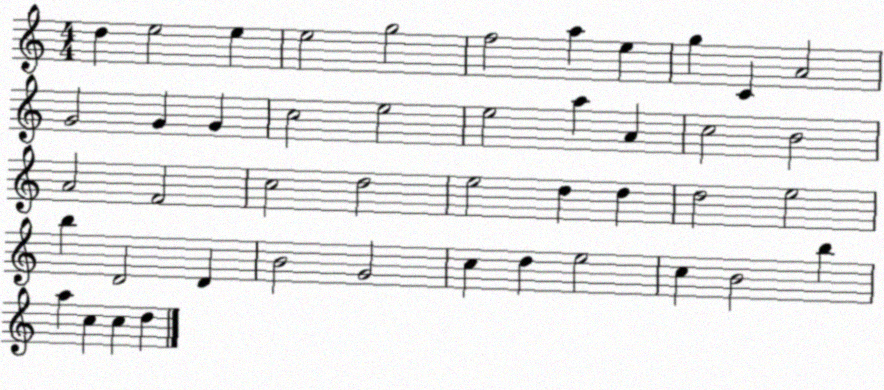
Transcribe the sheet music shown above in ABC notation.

X:1
T:
M:4/4
L:1/8
K:C
d2 e4 e2 | e4 g4 | f4 a2 e2 | g2 C2 A4 |
G4 G2 G2 | c4 e4 | e4 a2 A2 | c4 B4 |
A4 F4 | c4 d4 | e4 d2 d2 | d4 e4 |
b2 D4 D2 | B4 G4 | c2 d2 e4 | c2 B4 b2 |
a2 c2 c2 d2 |]